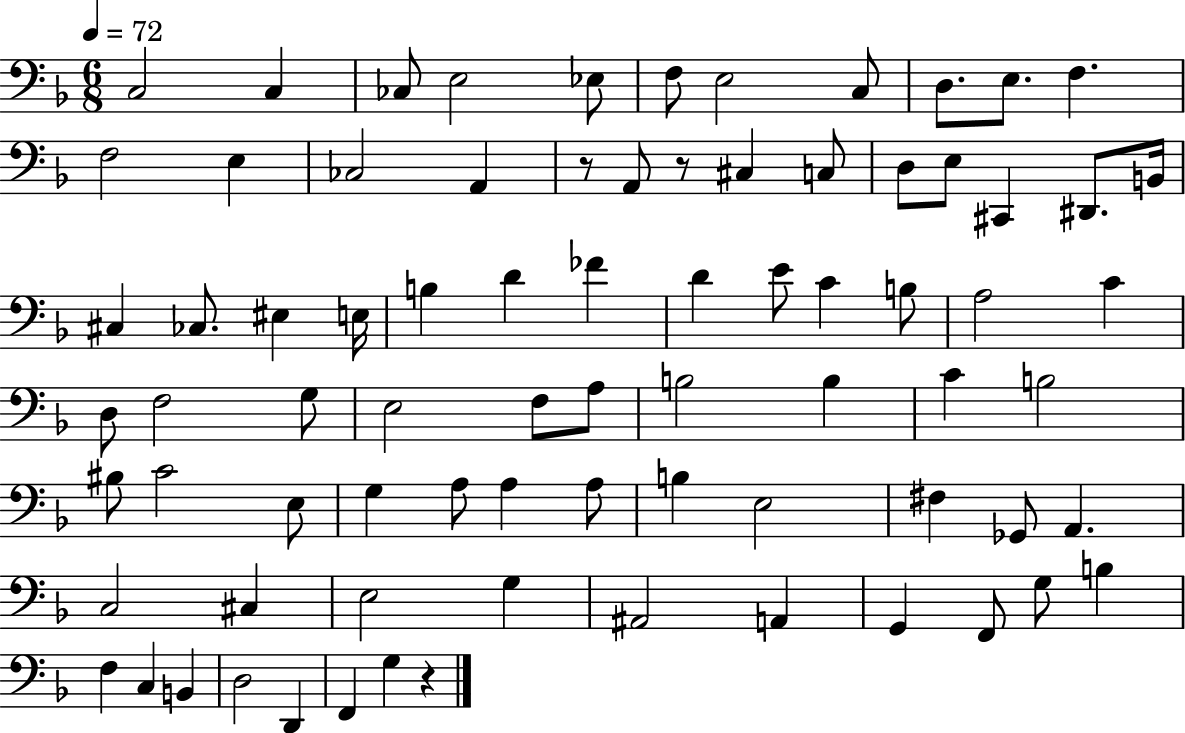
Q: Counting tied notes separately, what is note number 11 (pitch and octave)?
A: F3